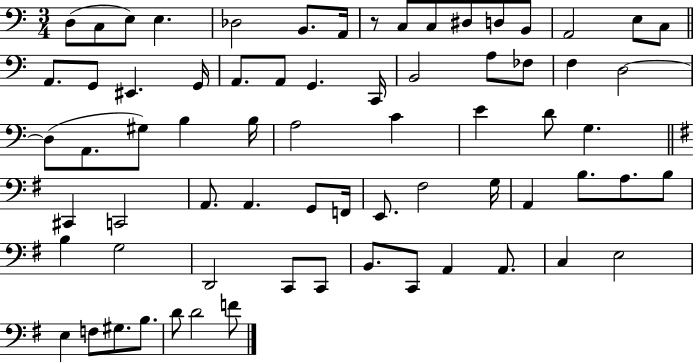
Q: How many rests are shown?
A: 1